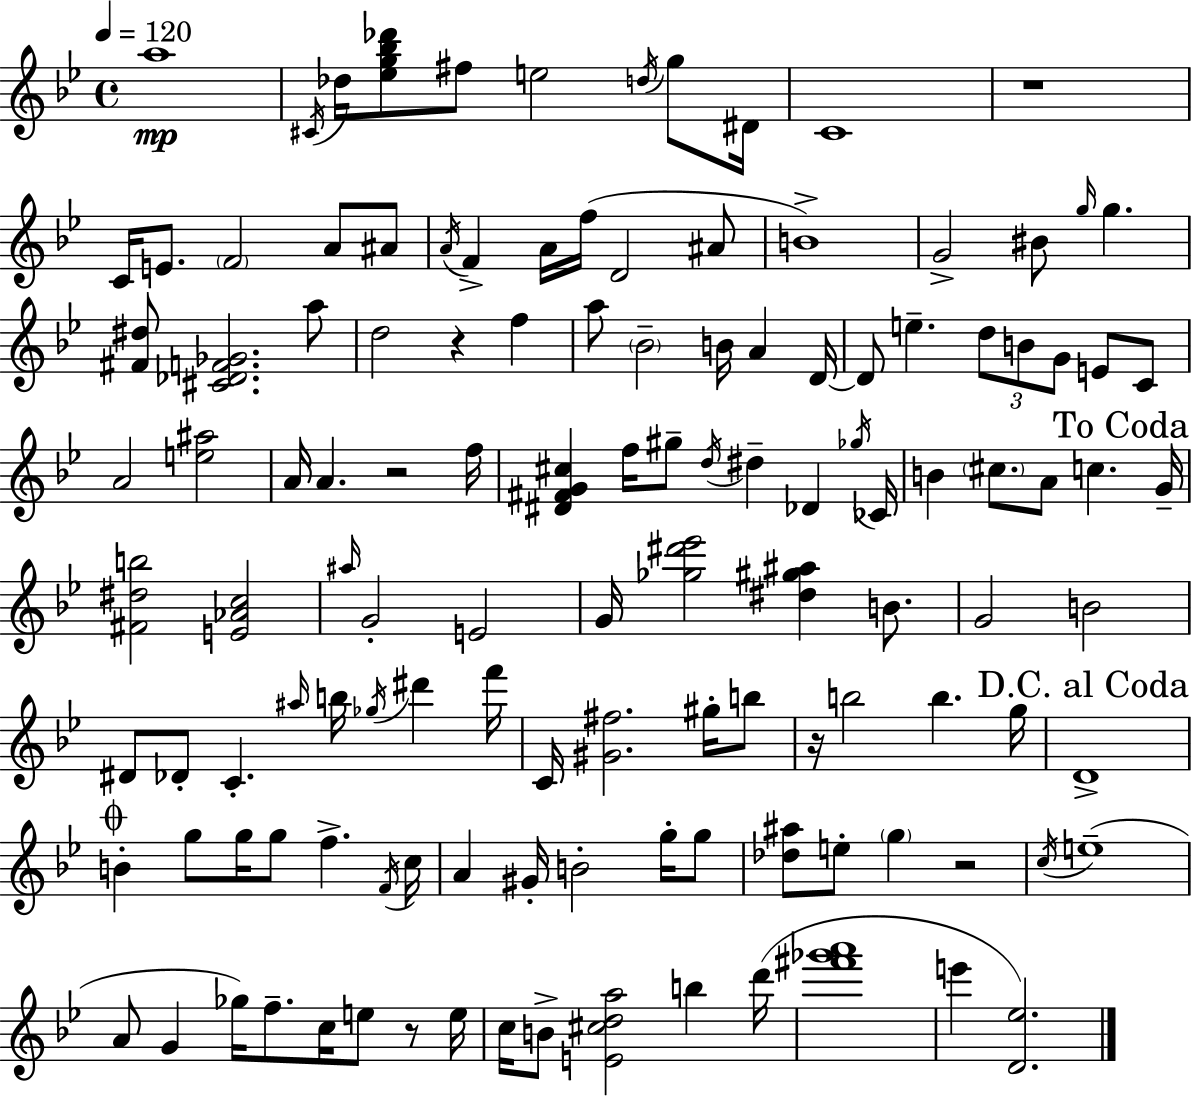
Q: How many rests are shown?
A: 6